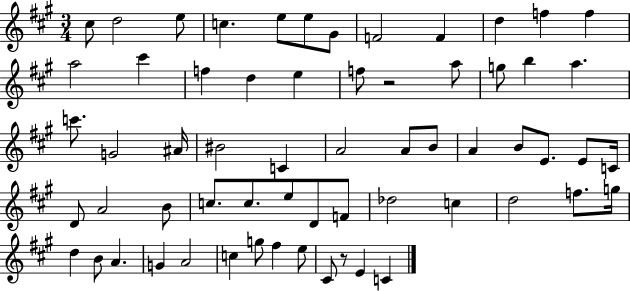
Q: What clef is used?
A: treble